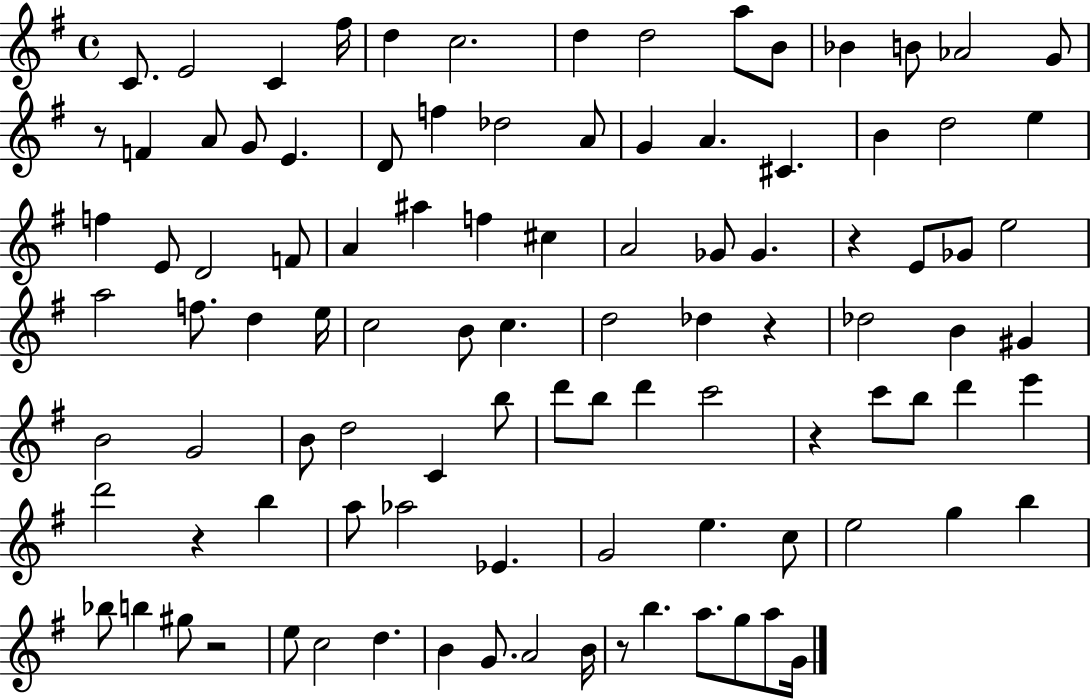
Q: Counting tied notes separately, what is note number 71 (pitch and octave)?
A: A5